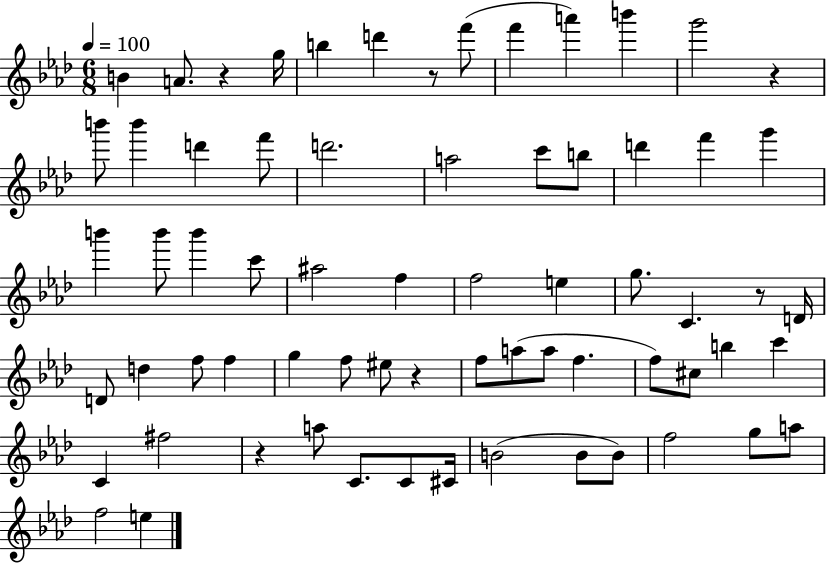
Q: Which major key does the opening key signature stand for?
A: Ab major